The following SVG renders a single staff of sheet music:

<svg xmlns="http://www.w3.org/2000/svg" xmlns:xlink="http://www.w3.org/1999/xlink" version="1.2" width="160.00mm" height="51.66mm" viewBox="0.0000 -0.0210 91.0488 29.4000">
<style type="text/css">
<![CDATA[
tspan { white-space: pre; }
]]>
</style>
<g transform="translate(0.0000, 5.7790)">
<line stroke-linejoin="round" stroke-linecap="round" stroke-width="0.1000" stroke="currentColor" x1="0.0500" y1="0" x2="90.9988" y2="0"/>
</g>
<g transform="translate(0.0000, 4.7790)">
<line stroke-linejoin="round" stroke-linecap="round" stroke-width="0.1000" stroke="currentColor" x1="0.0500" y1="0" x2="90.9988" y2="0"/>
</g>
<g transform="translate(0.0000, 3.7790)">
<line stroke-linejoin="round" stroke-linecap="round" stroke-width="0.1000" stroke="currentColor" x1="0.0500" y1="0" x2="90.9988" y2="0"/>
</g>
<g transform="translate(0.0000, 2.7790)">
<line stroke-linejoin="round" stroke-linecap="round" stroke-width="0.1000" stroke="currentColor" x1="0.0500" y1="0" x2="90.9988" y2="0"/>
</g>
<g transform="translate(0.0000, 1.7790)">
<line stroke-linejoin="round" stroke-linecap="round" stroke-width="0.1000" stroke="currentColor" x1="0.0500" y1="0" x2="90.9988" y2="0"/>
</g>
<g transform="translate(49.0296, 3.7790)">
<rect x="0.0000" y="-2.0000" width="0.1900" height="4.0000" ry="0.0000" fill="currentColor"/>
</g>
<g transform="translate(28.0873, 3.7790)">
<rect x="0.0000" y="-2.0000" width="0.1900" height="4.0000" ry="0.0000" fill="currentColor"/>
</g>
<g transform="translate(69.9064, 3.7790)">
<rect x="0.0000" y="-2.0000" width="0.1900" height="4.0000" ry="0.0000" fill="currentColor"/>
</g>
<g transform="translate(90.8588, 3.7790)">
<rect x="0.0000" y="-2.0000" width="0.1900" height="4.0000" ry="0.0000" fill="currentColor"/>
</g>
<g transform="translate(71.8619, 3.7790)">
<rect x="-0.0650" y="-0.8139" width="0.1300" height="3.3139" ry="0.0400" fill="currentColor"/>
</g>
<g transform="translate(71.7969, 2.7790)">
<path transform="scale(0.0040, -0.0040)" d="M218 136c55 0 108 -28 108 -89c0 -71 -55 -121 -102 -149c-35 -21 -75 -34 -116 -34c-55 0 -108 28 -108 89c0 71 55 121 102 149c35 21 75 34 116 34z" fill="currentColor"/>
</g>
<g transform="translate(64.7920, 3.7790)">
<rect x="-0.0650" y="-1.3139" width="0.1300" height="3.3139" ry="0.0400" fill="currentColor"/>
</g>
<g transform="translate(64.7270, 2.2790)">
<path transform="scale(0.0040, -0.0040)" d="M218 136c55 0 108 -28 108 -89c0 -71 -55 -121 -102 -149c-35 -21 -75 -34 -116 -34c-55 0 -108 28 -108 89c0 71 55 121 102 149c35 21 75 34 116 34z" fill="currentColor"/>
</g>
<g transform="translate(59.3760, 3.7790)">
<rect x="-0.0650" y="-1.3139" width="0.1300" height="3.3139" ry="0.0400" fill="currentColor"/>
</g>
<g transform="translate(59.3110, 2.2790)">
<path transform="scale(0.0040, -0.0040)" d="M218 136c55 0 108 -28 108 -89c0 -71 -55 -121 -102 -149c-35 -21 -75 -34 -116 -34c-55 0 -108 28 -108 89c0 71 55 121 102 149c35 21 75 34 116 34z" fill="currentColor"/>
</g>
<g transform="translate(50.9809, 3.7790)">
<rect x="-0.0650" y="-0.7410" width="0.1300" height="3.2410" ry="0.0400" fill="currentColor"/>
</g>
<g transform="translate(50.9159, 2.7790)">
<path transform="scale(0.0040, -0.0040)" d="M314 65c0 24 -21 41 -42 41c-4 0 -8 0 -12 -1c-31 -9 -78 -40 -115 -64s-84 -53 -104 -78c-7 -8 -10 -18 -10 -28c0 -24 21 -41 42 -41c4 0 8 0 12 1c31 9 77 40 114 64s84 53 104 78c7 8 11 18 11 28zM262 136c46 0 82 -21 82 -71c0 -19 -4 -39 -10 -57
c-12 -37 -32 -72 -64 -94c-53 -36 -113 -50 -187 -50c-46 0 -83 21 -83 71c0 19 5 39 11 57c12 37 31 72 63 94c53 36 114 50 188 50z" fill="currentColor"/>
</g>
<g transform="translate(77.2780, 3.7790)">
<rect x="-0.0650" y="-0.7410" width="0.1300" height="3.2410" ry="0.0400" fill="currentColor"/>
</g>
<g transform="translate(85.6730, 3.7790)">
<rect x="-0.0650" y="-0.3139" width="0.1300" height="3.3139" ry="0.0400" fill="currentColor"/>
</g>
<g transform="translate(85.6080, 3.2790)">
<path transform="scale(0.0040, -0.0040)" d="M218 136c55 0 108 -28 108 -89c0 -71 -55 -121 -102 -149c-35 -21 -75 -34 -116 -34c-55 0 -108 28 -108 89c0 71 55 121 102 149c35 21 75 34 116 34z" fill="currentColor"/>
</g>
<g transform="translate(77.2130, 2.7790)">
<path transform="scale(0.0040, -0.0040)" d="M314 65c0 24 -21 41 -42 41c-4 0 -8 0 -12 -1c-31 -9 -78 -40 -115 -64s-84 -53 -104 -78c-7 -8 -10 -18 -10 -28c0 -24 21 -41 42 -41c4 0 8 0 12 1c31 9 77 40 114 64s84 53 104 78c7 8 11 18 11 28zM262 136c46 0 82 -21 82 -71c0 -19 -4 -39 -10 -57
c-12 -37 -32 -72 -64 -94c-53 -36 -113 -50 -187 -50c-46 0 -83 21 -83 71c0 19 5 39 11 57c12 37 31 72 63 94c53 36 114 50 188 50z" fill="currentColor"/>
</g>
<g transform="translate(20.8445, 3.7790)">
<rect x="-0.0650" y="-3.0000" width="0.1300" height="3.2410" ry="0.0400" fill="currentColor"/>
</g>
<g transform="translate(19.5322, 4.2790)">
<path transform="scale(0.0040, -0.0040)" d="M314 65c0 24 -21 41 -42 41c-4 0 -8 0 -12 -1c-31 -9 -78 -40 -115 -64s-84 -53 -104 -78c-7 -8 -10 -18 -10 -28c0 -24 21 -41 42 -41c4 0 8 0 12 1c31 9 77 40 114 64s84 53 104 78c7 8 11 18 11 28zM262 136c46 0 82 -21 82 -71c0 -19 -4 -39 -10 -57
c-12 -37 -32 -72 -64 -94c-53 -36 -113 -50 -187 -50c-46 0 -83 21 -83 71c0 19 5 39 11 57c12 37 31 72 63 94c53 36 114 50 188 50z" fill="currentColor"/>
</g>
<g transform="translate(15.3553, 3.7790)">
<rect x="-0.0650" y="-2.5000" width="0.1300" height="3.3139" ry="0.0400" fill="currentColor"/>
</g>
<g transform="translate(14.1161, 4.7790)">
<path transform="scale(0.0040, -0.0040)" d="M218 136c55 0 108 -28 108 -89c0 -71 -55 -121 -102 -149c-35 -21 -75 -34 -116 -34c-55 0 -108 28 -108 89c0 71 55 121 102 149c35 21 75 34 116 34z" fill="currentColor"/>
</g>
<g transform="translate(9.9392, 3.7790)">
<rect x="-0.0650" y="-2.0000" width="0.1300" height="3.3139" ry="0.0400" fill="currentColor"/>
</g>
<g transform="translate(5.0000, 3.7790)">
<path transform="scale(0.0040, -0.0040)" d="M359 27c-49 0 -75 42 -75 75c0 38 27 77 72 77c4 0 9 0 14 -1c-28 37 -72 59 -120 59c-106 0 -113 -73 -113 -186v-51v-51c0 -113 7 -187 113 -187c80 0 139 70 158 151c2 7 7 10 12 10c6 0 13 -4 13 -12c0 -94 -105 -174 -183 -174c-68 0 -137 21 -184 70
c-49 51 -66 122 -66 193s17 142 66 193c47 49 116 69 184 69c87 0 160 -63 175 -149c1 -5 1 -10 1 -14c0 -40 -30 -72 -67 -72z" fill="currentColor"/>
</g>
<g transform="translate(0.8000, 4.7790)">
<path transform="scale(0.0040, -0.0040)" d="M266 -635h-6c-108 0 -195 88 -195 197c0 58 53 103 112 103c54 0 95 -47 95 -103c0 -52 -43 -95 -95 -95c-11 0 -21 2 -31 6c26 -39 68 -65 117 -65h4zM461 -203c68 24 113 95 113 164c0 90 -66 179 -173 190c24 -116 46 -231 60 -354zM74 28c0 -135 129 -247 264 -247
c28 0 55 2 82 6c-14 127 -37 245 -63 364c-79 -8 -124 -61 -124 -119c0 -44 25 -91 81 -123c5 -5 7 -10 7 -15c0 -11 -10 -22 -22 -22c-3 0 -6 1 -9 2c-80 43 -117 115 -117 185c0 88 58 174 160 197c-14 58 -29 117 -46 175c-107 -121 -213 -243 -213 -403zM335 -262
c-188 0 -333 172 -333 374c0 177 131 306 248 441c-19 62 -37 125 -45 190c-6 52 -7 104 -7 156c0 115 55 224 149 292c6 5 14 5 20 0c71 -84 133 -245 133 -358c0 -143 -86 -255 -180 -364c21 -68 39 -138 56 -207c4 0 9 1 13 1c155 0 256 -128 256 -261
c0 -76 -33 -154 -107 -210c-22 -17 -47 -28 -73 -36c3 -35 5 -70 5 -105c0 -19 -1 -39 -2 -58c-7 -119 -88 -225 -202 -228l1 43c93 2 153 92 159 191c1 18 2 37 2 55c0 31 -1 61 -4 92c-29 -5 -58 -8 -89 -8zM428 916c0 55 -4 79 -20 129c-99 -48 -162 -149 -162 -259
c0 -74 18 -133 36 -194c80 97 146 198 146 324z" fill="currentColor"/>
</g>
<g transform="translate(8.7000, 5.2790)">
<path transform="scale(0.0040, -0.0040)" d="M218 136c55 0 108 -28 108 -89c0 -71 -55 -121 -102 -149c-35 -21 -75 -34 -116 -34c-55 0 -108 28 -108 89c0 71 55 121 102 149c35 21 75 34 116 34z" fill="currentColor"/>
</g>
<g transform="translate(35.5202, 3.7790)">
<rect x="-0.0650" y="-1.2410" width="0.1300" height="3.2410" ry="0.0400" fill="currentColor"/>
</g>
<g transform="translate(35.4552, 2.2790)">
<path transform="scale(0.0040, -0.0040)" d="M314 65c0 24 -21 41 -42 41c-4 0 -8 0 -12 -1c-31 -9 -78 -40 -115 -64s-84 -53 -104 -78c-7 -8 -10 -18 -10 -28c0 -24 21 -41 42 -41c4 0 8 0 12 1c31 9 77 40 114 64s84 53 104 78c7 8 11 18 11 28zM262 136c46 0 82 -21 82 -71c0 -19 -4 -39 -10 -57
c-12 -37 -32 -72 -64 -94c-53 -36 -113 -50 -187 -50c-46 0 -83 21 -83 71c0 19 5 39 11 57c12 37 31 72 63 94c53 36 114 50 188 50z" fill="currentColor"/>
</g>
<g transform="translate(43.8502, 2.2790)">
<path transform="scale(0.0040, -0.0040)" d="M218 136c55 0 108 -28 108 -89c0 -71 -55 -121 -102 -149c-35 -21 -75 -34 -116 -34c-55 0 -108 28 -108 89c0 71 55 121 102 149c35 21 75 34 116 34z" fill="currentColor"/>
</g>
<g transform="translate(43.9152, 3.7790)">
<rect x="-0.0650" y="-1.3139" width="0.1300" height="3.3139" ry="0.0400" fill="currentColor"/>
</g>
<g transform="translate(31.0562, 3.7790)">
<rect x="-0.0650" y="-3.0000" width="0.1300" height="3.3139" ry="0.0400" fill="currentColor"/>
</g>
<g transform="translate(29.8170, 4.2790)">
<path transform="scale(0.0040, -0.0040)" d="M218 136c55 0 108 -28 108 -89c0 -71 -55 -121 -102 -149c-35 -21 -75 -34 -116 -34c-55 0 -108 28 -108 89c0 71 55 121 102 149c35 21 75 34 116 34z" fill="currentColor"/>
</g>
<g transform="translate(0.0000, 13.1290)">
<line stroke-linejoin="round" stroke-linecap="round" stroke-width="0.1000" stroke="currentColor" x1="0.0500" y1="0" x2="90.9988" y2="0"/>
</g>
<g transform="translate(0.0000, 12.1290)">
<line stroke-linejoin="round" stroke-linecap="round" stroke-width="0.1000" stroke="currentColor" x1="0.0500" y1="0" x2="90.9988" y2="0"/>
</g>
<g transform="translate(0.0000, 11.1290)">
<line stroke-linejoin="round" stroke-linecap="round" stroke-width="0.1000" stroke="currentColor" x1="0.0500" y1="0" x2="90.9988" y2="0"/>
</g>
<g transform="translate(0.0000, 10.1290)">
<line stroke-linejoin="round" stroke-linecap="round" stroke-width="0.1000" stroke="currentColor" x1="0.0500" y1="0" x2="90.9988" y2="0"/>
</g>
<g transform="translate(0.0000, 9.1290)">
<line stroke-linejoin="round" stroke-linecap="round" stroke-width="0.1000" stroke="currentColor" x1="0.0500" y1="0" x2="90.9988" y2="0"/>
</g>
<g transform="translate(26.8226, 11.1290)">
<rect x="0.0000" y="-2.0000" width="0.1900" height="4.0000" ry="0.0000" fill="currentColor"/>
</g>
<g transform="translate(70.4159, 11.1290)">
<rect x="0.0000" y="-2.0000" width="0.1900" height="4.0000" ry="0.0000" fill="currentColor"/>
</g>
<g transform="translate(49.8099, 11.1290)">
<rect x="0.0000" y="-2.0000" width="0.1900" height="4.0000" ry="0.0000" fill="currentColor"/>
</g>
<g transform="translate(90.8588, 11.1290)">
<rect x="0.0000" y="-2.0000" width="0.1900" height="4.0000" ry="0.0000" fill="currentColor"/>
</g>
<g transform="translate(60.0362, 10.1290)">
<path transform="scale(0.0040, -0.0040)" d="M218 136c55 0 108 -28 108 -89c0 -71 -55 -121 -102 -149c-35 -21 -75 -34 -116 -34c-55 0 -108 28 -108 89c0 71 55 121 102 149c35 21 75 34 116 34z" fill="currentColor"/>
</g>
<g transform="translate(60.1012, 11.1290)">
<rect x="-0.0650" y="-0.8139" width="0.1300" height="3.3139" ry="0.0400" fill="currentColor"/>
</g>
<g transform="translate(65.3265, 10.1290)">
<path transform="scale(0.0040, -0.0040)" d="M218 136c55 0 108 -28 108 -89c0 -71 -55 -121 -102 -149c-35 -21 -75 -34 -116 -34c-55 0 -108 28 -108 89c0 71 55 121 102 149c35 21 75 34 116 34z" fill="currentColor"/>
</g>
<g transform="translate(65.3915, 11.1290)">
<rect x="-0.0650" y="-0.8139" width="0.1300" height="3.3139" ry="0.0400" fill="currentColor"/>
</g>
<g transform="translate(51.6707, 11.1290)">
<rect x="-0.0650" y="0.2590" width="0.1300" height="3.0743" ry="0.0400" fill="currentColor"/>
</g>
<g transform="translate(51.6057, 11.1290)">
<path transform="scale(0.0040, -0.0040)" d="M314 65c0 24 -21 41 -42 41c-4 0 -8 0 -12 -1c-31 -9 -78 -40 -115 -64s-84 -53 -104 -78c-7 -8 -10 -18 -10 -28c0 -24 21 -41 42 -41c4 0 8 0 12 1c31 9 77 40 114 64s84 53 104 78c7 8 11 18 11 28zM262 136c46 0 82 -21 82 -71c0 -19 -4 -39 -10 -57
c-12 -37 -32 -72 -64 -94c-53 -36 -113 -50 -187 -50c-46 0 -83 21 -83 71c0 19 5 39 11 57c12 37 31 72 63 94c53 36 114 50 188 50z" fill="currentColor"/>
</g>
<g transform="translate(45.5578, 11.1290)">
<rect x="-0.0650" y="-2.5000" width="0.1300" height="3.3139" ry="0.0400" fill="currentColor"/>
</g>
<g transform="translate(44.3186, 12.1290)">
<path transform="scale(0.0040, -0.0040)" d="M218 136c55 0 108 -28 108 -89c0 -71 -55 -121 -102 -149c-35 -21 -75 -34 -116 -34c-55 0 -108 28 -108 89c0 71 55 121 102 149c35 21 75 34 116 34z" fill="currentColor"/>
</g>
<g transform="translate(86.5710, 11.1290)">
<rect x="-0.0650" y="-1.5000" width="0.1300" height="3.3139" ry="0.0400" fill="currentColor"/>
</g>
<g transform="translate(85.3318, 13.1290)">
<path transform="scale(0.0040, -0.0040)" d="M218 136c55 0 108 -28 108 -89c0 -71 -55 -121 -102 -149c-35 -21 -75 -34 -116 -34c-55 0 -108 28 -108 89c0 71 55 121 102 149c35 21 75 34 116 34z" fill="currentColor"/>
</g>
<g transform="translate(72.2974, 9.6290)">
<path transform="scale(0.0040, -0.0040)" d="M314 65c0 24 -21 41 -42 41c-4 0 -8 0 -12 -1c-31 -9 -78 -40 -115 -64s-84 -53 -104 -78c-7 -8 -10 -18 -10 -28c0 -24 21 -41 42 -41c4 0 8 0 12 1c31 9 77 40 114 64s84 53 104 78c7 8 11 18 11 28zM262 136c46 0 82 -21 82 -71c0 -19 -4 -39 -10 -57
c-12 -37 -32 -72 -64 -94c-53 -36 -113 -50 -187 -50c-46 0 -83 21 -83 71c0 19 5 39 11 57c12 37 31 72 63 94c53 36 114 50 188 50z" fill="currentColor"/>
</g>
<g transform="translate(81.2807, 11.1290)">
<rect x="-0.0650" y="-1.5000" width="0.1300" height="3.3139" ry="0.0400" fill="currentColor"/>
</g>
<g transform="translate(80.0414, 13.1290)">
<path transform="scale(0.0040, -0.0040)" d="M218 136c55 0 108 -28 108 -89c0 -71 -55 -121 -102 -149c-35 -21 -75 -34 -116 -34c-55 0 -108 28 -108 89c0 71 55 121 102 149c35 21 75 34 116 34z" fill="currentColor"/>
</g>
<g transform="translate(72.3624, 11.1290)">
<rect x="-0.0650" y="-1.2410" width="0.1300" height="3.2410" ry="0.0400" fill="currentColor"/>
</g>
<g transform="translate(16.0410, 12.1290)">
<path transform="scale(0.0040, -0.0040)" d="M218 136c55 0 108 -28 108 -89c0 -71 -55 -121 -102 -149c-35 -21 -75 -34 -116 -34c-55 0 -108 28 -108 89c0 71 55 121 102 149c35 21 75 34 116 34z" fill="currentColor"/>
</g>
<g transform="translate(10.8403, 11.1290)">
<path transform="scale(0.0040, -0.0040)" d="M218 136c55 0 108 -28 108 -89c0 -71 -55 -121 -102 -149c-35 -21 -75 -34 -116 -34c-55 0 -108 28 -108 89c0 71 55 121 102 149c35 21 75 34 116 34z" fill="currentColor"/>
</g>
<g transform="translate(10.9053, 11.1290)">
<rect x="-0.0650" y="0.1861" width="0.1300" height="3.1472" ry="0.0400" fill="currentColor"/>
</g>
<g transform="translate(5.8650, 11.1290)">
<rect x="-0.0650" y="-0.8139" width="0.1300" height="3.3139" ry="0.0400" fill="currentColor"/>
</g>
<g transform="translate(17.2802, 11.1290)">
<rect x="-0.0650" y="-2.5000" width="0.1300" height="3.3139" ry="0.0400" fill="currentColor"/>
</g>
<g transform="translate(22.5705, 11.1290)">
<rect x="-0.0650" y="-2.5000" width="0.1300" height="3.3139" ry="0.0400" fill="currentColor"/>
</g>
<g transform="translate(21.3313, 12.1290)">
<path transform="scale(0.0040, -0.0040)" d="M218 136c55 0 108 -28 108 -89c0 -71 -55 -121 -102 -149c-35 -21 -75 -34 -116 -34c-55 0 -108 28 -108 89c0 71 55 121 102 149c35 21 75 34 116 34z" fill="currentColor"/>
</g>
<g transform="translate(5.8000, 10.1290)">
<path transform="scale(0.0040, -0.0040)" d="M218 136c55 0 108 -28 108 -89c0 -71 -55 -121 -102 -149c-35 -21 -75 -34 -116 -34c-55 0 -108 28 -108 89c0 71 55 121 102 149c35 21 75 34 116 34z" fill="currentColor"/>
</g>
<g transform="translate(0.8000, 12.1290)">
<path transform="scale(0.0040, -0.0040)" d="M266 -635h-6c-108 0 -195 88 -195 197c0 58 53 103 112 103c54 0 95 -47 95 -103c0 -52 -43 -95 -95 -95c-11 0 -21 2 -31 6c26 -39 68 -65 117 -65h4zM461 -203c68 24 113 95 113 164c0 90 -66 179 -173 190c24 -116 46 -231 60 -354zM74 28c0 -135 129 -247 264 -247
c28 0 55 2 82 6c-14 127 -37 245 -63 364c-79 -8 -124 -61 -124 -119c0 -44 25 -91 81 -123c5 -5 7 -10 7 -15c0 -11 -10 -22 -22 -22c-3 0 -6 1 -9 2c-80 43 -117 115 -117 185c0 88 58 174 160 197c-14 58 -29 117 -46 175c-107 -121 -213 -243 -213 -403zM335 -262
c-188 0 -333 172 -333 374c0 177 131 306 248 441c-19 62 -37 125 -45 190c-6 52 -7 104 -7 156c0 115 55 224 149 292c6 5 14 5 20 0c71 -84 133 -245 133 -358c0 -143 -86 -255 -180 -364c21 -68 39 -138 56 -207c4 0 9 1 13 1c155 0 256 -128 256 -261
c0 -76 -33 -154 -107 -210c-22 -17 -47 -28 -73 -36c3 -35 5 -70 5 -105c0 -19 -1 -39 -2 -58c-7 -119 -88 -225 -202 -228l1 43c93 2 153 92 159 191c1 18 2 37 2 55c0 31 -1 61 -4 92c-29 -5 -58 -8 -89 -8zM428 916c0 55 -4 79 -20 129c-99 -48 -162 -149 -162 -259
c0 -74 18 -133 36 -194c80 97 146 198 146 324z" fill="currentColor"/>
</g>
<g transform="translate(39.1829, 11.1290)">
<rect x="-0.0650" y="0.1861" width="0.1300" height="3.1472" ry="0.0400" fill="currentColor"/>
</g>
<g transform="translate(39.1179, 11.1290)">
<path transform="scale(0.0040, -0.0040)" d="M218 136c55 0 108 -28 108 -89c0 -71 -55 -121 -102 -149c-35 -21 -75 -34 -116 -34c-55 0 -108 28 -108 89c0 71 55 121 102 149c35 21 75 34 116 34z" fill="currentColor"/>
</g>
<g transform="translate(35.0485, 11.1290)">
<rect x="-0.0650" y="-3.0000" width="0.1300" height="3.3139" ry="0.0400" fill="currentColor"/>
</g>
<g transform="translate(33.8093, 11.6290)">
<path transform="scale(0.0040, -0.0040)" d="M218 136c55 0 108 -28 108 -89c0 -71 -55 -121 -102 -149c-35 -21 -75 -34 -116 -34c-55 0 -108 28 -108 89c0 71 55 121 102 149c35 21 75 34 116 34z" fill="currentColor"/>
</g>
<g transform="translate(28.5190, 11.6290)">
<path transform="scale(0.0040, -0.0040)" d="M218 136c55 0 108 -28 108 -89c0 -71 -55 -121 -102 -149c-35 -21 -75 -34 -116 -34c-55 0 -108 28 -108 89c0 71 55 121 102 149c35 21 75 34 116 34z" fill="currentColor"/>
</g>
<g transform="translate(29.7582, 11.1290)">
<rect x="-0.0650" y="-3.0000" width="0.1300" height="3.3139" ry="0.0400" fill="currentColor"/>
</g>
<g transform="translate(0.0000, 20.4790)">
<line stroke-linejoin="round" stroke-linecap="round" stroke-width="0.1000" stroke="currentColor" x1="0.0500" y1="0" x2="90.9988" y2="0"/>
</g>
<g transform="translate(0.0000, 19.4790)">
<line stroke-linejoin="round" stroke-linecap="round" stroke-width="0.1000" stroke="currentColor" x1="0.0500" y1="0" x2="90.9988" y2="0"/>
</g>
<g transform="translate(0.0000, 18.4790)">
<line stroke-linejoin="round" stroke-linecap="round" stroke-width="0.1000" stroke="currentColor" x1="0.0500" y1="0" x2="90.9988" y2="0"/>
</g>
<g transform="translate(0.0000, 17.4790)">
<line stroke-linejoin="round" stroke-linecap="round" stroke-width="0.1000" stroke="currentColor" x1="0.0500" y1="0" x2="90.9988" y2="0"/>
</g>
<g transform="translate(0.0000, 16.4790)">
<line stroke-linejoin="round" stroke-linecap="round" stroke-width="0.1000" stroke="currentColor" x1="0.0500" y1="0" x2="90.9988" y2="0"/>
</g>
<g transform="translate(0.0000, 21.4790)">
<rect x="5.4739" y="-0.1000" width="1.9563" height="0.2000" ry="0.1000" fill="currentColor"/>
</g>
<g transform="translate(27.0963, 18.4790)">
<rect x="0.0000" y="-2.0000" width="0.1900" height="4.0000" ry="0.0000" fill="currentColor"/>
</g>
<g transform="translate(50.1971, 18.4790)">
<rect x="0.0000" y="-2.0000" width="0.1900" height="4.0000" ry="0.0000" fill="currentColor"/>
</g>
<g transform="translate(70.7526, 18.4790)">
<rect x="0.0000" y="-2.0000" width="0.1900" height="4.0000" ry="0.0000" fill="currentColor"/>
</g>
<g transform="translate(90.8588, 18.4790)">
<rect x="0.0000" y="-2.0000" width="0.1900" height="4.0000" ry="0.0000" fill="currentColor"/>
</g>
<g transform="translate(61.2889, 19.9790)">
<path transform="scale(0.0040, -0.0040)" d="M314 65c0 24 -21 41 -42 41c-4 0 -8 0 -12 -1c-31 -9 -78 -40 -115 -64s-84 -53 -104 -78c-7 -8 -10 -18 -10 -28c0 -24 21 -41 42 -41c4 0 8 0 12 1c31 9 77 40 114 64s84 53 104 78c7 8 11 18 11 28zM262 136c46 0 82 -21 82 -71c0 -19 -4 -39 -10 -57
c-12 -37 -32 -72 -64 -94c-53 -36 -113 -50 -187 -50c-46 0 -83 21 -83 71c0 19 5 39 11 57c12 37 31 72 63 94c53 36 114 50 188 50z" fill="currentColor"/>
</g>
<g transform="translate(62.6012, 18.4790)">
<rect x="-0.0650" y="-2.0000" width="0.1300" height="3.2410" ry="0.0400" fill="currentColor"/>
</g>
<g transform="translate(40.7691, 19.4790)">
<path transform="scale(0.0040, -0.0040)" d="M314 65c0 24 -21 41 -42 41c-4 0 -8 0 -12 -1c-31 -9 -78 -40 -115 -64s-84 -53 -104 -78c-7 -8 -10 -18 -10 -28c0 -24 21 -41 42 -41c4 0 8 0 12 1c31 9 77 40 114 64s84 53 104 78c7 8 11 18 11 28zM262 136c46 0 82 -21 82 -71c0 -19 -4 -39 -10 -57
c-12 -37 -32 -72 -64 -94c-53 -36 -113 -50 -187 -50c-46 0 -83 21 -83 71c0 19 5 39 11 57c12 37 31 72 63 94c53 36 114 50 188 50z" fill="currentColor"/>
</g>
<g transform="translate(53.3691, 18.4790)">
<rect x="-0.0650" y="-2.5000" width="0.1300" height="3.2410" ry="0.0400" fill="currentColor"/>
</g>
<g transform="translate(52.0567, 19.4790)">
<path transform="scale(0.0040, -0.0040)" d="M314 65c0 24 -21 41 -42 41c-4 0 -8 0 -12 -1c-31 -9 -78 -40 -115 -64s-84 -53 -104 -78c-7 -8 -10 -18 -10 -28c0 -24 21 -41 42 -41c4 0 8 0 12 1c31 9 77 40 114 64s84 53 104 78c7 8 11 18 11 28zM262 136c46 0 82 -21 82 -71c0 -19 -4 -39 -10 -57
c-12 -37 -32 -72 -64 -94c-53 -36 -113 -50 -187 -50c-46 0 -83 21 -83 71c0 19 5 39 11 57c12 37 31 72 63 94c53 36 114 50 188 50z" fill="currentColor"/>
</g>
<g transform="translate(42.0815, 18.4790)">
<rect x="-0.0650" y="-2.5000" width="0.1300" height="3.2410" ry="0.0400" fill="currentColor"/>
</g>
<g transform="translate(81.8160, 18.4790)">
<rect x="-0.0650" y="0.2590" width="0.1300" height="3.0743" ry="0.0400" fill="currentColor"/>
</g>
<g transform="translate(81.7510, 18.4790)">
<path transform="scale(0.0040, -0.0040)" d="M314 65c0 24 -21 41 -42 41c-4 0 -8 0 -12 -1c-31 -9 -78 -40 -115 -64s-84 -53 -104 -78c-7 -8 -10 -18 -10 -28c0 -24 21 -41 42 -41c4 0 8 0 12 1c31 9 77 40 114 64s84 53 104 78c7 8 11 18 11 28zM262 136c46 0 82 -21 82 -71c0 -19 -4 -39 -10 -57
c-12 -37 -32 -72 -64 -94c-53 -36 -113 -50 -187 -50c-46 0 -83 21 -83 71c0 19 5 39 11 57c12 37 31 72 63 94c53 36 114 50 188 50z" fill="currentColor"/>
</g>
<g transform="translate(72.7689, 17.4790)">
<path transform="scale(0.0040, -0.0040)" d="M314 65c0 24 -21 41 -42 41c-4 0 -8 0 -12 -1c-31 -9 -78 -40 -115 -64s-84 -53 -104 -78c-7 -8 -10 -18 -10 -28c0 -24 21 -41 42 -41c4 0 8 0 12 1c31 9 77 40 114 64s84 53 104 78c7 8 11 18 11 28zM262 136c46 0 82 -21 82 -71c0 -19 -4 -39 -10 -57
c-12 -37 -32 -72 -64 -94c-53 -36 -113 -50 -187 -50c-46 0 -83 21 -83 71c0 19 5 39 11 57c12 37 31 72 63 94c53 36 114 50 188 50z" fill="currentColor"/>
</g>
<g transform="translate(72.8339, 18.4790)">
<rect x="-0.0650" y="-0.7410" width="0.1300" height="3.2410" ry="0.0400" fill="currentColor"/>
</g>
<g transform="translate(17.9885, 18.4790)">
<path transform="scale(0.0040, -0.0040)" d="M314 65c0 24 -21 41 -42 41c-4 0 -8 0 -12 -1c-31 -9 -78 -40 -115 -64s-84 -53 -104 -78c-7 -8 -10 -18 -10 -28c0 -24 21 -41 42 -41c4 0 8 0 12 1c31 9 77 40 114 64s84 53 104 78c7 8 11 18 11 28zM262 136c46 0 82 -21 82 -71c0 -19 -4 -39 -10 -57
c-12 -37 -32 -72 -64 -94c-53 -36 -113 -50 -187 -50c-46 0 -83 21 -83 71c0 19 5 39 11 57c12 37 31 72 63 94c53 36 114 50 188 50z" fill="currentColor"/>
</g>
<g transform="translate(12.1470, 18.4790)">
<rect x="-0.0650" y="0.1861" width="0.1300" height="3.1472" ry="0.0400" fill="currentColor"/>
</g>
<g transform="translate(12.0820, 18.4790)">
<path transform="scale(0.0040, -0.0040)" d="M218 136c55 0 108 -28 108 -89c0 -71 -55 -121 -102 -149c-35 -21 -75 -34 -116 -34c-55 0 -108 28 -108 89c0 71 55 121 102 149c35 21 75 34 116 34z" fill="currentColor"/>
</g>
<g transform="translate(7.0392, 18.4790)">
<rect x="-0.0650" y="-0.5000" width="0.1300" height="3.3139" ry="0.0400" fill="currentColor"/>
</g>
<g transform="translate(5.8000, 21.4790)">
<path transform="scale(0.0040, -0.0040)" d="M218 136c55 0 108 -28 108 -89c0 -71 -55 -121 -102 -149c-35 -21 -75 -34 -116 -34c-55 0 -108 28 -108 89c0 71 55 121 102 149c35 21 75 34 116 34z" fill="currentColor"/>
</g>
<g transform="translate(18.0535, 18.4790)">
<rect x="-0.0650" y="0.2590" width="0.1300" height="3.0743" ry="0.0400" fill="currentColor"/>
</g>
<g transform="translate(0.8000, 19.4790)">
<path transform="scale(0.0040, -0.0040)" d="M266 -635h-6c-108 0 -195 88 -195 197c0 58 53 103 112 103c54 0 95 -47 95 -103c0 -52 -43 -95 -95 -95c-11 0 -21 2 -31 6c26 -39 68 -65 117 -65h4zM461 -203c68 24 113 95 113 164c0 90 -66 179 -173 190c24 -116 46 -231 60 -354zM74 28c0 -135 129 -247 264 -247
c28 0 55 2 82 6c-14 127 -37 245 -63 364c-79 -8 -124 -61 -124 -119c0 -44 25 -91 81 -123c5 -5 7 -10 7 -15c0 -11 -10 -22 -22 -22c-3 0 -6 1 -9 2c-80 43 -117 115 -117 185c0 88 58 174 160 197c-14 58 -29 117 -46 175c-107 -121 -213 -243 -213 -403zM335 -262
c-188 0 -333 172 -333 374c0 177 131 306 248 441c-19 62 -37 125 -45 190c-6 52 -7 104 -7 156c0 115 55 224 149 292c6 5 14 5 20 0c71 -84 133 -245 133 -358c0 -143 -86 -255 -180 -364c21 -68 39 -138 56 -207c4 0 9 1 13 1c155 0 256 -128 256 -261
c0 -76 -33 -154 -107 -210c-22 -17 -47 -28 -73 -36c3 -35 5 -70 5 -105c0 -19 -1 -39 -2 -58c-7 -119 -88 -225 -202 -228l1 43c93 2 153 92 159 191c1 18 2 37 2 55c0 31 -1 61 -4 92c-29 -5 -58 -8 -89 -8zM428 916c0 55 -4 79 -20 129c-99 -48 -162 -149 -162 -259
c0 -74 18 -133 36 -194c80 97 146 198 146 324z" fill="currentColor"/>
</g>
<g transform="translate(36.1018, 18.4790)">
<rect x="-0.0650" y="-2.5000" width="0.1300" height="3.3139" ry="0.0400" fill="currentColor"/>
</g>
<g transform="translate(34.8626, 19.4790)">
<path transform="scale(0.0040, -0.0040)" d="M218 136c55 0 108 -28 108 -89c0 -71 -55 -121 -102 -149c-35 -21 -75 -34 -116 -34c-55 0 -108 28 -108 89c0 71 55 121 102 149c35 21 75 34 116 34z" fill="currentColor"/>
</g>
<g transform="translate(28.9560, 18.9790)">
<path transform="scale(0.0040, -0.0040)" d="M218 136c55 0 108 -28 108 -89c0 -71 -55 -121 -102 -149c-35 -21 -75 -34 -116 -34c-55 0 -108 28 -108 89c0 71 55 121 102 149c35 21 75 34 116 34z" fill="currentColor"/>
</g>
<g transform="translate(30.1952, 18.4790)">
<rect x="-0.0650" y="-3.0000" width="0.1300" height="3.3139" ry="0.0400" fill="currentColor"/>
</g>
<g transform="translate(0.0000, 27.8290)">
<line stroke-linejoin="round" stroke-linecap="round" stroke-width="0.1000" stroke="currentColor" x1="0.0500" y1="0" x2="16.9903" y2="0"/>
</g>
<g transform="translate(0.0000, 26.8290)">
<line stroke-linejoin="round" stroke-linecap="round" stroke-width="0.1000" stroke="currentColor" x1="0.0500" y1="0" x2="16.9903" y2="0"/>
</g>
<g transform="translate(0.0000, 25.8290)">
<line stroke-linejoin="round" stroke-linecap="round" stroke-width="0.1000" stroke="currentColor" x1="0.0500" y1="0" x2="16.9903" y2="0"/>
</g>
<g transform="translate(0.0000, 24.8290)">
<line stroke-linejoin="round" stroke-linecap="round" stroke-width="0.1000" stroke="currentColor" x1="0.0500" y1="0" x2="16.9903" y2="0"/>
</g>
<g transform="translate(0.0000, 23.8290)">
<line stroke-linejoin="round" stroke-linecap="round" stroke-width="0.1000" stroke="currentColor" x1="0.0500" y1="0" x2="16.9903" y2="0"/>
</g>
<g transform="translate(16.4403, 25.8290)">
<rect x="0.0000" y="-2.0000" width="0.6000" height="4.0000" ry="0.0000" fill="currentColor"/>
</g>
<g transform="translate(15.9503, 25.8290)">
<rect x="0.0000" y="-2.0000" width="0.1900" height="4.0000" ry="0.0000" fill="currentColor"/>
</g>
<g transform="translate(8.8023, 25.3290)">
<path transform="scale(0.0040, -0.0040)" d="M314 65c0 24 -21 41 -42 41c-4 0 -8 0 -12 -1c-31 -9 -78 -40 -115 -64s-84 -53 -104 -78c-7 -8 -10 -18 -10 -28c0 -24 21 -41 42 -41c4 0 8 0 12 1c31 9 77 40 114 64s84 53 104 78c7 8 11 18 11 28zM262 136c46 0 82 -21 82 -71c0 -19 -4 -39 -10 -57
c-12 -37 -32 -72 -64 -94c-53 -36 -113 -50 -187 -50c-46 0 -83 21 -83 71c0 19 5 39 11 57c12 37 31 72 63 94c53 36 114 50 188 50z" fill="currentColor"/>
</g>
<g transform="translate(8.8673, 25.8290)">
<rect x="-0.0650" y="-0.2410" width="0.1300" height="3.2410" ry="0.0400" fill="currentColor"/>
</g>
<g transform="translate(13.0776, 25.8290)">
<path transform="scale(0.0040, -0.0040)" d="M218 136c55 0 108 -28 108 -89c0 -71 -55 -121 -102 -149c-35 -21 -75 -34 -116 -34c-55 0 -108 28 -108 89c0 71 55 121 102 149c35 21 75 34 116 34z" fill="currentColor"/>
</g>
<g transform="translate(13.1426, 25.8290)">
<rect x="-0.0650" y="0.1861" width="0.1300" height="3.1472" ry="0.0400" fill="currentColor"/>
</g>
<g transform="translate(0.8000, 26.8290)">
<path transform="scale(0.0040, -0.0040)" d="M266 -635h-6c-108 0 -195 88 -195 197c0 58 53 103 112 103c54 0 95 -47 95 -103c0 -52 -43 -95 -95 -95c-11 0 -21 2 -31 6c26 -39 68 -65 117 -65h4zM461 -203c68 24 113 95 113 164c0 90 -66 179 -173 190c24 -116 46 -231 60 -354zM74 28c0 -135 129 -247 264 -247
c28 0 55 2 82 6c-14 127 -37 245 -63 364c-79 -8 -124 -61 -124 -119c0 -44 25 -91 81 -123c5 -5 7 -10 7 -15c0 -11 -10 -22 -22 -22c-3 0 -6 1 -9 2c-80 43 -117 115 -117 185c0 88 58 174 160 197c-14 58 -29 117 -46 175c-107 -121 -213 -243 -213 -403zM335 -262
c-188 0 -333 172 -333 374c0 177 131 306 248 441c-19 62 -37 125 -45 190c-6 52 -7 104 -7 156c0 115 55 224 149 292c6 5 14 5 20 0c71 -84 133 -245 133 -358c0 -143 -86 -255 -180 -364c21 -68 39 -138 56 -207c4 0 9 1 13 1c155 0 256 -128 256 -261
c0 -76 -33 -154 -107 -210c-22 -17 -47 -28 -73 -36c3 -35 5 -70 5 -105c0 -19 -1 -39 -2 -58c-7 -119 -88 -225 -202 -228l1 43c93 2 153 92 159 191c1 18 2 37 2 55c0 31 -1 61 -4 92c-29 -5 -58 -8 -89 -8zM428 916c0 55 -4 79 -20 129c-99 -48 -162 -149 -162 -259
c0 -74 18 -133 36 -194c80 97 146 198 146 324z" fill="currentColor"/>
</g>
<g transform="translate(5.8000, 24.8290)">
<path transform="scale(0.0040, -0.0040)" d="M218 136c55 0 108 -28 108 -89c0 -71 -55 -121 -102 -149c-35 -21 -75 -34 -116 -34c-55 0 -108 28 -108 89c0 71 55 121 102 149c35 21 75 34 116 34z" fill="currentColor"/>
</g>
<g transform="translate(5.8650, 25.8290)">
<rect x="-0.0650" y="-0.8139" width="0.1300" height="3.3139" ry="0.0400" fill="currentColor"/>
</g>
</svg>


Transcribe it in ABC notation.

X:1
T:
M:C
L:1/8
K:C
F2 G2 A4 | A2 e4 e2 | d4 e2 e2 | d2 d4 c2 |
d2 B2 G2 G2 | A2 A2 B2 G2 | B4 d2 d2 | e4 E2 E2 |
C2 B2 B4 | A2 G2 G4 | G4 F4 | d4 B4 |
d2 c4 B2 |]